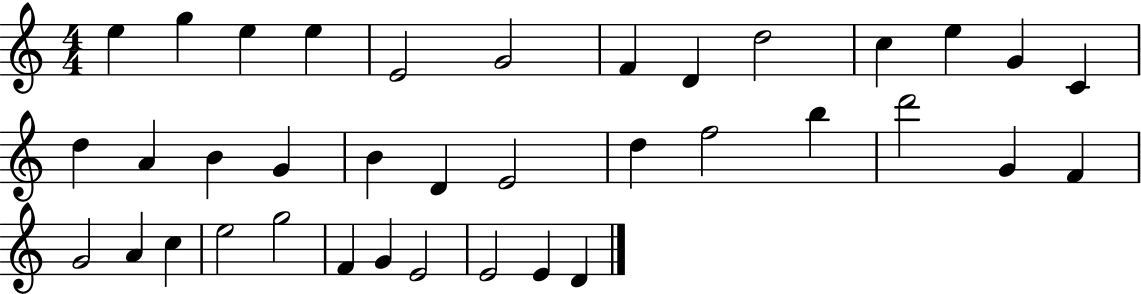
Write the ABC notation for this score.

X:1
T:
M:4/4
L:1/8
K:C
e2 g2 e2 e2 | E4 G4 | F2 D2 d4 | c2 e2 G2 C2 |
d2 A2 B2 G2 | B2 D2 E4 | d2 f4 b2 | d'4 G2 F2 |
G4 A2 c2 | e4 g4 | F2 G2 E4 | E4 E2 D2 |]